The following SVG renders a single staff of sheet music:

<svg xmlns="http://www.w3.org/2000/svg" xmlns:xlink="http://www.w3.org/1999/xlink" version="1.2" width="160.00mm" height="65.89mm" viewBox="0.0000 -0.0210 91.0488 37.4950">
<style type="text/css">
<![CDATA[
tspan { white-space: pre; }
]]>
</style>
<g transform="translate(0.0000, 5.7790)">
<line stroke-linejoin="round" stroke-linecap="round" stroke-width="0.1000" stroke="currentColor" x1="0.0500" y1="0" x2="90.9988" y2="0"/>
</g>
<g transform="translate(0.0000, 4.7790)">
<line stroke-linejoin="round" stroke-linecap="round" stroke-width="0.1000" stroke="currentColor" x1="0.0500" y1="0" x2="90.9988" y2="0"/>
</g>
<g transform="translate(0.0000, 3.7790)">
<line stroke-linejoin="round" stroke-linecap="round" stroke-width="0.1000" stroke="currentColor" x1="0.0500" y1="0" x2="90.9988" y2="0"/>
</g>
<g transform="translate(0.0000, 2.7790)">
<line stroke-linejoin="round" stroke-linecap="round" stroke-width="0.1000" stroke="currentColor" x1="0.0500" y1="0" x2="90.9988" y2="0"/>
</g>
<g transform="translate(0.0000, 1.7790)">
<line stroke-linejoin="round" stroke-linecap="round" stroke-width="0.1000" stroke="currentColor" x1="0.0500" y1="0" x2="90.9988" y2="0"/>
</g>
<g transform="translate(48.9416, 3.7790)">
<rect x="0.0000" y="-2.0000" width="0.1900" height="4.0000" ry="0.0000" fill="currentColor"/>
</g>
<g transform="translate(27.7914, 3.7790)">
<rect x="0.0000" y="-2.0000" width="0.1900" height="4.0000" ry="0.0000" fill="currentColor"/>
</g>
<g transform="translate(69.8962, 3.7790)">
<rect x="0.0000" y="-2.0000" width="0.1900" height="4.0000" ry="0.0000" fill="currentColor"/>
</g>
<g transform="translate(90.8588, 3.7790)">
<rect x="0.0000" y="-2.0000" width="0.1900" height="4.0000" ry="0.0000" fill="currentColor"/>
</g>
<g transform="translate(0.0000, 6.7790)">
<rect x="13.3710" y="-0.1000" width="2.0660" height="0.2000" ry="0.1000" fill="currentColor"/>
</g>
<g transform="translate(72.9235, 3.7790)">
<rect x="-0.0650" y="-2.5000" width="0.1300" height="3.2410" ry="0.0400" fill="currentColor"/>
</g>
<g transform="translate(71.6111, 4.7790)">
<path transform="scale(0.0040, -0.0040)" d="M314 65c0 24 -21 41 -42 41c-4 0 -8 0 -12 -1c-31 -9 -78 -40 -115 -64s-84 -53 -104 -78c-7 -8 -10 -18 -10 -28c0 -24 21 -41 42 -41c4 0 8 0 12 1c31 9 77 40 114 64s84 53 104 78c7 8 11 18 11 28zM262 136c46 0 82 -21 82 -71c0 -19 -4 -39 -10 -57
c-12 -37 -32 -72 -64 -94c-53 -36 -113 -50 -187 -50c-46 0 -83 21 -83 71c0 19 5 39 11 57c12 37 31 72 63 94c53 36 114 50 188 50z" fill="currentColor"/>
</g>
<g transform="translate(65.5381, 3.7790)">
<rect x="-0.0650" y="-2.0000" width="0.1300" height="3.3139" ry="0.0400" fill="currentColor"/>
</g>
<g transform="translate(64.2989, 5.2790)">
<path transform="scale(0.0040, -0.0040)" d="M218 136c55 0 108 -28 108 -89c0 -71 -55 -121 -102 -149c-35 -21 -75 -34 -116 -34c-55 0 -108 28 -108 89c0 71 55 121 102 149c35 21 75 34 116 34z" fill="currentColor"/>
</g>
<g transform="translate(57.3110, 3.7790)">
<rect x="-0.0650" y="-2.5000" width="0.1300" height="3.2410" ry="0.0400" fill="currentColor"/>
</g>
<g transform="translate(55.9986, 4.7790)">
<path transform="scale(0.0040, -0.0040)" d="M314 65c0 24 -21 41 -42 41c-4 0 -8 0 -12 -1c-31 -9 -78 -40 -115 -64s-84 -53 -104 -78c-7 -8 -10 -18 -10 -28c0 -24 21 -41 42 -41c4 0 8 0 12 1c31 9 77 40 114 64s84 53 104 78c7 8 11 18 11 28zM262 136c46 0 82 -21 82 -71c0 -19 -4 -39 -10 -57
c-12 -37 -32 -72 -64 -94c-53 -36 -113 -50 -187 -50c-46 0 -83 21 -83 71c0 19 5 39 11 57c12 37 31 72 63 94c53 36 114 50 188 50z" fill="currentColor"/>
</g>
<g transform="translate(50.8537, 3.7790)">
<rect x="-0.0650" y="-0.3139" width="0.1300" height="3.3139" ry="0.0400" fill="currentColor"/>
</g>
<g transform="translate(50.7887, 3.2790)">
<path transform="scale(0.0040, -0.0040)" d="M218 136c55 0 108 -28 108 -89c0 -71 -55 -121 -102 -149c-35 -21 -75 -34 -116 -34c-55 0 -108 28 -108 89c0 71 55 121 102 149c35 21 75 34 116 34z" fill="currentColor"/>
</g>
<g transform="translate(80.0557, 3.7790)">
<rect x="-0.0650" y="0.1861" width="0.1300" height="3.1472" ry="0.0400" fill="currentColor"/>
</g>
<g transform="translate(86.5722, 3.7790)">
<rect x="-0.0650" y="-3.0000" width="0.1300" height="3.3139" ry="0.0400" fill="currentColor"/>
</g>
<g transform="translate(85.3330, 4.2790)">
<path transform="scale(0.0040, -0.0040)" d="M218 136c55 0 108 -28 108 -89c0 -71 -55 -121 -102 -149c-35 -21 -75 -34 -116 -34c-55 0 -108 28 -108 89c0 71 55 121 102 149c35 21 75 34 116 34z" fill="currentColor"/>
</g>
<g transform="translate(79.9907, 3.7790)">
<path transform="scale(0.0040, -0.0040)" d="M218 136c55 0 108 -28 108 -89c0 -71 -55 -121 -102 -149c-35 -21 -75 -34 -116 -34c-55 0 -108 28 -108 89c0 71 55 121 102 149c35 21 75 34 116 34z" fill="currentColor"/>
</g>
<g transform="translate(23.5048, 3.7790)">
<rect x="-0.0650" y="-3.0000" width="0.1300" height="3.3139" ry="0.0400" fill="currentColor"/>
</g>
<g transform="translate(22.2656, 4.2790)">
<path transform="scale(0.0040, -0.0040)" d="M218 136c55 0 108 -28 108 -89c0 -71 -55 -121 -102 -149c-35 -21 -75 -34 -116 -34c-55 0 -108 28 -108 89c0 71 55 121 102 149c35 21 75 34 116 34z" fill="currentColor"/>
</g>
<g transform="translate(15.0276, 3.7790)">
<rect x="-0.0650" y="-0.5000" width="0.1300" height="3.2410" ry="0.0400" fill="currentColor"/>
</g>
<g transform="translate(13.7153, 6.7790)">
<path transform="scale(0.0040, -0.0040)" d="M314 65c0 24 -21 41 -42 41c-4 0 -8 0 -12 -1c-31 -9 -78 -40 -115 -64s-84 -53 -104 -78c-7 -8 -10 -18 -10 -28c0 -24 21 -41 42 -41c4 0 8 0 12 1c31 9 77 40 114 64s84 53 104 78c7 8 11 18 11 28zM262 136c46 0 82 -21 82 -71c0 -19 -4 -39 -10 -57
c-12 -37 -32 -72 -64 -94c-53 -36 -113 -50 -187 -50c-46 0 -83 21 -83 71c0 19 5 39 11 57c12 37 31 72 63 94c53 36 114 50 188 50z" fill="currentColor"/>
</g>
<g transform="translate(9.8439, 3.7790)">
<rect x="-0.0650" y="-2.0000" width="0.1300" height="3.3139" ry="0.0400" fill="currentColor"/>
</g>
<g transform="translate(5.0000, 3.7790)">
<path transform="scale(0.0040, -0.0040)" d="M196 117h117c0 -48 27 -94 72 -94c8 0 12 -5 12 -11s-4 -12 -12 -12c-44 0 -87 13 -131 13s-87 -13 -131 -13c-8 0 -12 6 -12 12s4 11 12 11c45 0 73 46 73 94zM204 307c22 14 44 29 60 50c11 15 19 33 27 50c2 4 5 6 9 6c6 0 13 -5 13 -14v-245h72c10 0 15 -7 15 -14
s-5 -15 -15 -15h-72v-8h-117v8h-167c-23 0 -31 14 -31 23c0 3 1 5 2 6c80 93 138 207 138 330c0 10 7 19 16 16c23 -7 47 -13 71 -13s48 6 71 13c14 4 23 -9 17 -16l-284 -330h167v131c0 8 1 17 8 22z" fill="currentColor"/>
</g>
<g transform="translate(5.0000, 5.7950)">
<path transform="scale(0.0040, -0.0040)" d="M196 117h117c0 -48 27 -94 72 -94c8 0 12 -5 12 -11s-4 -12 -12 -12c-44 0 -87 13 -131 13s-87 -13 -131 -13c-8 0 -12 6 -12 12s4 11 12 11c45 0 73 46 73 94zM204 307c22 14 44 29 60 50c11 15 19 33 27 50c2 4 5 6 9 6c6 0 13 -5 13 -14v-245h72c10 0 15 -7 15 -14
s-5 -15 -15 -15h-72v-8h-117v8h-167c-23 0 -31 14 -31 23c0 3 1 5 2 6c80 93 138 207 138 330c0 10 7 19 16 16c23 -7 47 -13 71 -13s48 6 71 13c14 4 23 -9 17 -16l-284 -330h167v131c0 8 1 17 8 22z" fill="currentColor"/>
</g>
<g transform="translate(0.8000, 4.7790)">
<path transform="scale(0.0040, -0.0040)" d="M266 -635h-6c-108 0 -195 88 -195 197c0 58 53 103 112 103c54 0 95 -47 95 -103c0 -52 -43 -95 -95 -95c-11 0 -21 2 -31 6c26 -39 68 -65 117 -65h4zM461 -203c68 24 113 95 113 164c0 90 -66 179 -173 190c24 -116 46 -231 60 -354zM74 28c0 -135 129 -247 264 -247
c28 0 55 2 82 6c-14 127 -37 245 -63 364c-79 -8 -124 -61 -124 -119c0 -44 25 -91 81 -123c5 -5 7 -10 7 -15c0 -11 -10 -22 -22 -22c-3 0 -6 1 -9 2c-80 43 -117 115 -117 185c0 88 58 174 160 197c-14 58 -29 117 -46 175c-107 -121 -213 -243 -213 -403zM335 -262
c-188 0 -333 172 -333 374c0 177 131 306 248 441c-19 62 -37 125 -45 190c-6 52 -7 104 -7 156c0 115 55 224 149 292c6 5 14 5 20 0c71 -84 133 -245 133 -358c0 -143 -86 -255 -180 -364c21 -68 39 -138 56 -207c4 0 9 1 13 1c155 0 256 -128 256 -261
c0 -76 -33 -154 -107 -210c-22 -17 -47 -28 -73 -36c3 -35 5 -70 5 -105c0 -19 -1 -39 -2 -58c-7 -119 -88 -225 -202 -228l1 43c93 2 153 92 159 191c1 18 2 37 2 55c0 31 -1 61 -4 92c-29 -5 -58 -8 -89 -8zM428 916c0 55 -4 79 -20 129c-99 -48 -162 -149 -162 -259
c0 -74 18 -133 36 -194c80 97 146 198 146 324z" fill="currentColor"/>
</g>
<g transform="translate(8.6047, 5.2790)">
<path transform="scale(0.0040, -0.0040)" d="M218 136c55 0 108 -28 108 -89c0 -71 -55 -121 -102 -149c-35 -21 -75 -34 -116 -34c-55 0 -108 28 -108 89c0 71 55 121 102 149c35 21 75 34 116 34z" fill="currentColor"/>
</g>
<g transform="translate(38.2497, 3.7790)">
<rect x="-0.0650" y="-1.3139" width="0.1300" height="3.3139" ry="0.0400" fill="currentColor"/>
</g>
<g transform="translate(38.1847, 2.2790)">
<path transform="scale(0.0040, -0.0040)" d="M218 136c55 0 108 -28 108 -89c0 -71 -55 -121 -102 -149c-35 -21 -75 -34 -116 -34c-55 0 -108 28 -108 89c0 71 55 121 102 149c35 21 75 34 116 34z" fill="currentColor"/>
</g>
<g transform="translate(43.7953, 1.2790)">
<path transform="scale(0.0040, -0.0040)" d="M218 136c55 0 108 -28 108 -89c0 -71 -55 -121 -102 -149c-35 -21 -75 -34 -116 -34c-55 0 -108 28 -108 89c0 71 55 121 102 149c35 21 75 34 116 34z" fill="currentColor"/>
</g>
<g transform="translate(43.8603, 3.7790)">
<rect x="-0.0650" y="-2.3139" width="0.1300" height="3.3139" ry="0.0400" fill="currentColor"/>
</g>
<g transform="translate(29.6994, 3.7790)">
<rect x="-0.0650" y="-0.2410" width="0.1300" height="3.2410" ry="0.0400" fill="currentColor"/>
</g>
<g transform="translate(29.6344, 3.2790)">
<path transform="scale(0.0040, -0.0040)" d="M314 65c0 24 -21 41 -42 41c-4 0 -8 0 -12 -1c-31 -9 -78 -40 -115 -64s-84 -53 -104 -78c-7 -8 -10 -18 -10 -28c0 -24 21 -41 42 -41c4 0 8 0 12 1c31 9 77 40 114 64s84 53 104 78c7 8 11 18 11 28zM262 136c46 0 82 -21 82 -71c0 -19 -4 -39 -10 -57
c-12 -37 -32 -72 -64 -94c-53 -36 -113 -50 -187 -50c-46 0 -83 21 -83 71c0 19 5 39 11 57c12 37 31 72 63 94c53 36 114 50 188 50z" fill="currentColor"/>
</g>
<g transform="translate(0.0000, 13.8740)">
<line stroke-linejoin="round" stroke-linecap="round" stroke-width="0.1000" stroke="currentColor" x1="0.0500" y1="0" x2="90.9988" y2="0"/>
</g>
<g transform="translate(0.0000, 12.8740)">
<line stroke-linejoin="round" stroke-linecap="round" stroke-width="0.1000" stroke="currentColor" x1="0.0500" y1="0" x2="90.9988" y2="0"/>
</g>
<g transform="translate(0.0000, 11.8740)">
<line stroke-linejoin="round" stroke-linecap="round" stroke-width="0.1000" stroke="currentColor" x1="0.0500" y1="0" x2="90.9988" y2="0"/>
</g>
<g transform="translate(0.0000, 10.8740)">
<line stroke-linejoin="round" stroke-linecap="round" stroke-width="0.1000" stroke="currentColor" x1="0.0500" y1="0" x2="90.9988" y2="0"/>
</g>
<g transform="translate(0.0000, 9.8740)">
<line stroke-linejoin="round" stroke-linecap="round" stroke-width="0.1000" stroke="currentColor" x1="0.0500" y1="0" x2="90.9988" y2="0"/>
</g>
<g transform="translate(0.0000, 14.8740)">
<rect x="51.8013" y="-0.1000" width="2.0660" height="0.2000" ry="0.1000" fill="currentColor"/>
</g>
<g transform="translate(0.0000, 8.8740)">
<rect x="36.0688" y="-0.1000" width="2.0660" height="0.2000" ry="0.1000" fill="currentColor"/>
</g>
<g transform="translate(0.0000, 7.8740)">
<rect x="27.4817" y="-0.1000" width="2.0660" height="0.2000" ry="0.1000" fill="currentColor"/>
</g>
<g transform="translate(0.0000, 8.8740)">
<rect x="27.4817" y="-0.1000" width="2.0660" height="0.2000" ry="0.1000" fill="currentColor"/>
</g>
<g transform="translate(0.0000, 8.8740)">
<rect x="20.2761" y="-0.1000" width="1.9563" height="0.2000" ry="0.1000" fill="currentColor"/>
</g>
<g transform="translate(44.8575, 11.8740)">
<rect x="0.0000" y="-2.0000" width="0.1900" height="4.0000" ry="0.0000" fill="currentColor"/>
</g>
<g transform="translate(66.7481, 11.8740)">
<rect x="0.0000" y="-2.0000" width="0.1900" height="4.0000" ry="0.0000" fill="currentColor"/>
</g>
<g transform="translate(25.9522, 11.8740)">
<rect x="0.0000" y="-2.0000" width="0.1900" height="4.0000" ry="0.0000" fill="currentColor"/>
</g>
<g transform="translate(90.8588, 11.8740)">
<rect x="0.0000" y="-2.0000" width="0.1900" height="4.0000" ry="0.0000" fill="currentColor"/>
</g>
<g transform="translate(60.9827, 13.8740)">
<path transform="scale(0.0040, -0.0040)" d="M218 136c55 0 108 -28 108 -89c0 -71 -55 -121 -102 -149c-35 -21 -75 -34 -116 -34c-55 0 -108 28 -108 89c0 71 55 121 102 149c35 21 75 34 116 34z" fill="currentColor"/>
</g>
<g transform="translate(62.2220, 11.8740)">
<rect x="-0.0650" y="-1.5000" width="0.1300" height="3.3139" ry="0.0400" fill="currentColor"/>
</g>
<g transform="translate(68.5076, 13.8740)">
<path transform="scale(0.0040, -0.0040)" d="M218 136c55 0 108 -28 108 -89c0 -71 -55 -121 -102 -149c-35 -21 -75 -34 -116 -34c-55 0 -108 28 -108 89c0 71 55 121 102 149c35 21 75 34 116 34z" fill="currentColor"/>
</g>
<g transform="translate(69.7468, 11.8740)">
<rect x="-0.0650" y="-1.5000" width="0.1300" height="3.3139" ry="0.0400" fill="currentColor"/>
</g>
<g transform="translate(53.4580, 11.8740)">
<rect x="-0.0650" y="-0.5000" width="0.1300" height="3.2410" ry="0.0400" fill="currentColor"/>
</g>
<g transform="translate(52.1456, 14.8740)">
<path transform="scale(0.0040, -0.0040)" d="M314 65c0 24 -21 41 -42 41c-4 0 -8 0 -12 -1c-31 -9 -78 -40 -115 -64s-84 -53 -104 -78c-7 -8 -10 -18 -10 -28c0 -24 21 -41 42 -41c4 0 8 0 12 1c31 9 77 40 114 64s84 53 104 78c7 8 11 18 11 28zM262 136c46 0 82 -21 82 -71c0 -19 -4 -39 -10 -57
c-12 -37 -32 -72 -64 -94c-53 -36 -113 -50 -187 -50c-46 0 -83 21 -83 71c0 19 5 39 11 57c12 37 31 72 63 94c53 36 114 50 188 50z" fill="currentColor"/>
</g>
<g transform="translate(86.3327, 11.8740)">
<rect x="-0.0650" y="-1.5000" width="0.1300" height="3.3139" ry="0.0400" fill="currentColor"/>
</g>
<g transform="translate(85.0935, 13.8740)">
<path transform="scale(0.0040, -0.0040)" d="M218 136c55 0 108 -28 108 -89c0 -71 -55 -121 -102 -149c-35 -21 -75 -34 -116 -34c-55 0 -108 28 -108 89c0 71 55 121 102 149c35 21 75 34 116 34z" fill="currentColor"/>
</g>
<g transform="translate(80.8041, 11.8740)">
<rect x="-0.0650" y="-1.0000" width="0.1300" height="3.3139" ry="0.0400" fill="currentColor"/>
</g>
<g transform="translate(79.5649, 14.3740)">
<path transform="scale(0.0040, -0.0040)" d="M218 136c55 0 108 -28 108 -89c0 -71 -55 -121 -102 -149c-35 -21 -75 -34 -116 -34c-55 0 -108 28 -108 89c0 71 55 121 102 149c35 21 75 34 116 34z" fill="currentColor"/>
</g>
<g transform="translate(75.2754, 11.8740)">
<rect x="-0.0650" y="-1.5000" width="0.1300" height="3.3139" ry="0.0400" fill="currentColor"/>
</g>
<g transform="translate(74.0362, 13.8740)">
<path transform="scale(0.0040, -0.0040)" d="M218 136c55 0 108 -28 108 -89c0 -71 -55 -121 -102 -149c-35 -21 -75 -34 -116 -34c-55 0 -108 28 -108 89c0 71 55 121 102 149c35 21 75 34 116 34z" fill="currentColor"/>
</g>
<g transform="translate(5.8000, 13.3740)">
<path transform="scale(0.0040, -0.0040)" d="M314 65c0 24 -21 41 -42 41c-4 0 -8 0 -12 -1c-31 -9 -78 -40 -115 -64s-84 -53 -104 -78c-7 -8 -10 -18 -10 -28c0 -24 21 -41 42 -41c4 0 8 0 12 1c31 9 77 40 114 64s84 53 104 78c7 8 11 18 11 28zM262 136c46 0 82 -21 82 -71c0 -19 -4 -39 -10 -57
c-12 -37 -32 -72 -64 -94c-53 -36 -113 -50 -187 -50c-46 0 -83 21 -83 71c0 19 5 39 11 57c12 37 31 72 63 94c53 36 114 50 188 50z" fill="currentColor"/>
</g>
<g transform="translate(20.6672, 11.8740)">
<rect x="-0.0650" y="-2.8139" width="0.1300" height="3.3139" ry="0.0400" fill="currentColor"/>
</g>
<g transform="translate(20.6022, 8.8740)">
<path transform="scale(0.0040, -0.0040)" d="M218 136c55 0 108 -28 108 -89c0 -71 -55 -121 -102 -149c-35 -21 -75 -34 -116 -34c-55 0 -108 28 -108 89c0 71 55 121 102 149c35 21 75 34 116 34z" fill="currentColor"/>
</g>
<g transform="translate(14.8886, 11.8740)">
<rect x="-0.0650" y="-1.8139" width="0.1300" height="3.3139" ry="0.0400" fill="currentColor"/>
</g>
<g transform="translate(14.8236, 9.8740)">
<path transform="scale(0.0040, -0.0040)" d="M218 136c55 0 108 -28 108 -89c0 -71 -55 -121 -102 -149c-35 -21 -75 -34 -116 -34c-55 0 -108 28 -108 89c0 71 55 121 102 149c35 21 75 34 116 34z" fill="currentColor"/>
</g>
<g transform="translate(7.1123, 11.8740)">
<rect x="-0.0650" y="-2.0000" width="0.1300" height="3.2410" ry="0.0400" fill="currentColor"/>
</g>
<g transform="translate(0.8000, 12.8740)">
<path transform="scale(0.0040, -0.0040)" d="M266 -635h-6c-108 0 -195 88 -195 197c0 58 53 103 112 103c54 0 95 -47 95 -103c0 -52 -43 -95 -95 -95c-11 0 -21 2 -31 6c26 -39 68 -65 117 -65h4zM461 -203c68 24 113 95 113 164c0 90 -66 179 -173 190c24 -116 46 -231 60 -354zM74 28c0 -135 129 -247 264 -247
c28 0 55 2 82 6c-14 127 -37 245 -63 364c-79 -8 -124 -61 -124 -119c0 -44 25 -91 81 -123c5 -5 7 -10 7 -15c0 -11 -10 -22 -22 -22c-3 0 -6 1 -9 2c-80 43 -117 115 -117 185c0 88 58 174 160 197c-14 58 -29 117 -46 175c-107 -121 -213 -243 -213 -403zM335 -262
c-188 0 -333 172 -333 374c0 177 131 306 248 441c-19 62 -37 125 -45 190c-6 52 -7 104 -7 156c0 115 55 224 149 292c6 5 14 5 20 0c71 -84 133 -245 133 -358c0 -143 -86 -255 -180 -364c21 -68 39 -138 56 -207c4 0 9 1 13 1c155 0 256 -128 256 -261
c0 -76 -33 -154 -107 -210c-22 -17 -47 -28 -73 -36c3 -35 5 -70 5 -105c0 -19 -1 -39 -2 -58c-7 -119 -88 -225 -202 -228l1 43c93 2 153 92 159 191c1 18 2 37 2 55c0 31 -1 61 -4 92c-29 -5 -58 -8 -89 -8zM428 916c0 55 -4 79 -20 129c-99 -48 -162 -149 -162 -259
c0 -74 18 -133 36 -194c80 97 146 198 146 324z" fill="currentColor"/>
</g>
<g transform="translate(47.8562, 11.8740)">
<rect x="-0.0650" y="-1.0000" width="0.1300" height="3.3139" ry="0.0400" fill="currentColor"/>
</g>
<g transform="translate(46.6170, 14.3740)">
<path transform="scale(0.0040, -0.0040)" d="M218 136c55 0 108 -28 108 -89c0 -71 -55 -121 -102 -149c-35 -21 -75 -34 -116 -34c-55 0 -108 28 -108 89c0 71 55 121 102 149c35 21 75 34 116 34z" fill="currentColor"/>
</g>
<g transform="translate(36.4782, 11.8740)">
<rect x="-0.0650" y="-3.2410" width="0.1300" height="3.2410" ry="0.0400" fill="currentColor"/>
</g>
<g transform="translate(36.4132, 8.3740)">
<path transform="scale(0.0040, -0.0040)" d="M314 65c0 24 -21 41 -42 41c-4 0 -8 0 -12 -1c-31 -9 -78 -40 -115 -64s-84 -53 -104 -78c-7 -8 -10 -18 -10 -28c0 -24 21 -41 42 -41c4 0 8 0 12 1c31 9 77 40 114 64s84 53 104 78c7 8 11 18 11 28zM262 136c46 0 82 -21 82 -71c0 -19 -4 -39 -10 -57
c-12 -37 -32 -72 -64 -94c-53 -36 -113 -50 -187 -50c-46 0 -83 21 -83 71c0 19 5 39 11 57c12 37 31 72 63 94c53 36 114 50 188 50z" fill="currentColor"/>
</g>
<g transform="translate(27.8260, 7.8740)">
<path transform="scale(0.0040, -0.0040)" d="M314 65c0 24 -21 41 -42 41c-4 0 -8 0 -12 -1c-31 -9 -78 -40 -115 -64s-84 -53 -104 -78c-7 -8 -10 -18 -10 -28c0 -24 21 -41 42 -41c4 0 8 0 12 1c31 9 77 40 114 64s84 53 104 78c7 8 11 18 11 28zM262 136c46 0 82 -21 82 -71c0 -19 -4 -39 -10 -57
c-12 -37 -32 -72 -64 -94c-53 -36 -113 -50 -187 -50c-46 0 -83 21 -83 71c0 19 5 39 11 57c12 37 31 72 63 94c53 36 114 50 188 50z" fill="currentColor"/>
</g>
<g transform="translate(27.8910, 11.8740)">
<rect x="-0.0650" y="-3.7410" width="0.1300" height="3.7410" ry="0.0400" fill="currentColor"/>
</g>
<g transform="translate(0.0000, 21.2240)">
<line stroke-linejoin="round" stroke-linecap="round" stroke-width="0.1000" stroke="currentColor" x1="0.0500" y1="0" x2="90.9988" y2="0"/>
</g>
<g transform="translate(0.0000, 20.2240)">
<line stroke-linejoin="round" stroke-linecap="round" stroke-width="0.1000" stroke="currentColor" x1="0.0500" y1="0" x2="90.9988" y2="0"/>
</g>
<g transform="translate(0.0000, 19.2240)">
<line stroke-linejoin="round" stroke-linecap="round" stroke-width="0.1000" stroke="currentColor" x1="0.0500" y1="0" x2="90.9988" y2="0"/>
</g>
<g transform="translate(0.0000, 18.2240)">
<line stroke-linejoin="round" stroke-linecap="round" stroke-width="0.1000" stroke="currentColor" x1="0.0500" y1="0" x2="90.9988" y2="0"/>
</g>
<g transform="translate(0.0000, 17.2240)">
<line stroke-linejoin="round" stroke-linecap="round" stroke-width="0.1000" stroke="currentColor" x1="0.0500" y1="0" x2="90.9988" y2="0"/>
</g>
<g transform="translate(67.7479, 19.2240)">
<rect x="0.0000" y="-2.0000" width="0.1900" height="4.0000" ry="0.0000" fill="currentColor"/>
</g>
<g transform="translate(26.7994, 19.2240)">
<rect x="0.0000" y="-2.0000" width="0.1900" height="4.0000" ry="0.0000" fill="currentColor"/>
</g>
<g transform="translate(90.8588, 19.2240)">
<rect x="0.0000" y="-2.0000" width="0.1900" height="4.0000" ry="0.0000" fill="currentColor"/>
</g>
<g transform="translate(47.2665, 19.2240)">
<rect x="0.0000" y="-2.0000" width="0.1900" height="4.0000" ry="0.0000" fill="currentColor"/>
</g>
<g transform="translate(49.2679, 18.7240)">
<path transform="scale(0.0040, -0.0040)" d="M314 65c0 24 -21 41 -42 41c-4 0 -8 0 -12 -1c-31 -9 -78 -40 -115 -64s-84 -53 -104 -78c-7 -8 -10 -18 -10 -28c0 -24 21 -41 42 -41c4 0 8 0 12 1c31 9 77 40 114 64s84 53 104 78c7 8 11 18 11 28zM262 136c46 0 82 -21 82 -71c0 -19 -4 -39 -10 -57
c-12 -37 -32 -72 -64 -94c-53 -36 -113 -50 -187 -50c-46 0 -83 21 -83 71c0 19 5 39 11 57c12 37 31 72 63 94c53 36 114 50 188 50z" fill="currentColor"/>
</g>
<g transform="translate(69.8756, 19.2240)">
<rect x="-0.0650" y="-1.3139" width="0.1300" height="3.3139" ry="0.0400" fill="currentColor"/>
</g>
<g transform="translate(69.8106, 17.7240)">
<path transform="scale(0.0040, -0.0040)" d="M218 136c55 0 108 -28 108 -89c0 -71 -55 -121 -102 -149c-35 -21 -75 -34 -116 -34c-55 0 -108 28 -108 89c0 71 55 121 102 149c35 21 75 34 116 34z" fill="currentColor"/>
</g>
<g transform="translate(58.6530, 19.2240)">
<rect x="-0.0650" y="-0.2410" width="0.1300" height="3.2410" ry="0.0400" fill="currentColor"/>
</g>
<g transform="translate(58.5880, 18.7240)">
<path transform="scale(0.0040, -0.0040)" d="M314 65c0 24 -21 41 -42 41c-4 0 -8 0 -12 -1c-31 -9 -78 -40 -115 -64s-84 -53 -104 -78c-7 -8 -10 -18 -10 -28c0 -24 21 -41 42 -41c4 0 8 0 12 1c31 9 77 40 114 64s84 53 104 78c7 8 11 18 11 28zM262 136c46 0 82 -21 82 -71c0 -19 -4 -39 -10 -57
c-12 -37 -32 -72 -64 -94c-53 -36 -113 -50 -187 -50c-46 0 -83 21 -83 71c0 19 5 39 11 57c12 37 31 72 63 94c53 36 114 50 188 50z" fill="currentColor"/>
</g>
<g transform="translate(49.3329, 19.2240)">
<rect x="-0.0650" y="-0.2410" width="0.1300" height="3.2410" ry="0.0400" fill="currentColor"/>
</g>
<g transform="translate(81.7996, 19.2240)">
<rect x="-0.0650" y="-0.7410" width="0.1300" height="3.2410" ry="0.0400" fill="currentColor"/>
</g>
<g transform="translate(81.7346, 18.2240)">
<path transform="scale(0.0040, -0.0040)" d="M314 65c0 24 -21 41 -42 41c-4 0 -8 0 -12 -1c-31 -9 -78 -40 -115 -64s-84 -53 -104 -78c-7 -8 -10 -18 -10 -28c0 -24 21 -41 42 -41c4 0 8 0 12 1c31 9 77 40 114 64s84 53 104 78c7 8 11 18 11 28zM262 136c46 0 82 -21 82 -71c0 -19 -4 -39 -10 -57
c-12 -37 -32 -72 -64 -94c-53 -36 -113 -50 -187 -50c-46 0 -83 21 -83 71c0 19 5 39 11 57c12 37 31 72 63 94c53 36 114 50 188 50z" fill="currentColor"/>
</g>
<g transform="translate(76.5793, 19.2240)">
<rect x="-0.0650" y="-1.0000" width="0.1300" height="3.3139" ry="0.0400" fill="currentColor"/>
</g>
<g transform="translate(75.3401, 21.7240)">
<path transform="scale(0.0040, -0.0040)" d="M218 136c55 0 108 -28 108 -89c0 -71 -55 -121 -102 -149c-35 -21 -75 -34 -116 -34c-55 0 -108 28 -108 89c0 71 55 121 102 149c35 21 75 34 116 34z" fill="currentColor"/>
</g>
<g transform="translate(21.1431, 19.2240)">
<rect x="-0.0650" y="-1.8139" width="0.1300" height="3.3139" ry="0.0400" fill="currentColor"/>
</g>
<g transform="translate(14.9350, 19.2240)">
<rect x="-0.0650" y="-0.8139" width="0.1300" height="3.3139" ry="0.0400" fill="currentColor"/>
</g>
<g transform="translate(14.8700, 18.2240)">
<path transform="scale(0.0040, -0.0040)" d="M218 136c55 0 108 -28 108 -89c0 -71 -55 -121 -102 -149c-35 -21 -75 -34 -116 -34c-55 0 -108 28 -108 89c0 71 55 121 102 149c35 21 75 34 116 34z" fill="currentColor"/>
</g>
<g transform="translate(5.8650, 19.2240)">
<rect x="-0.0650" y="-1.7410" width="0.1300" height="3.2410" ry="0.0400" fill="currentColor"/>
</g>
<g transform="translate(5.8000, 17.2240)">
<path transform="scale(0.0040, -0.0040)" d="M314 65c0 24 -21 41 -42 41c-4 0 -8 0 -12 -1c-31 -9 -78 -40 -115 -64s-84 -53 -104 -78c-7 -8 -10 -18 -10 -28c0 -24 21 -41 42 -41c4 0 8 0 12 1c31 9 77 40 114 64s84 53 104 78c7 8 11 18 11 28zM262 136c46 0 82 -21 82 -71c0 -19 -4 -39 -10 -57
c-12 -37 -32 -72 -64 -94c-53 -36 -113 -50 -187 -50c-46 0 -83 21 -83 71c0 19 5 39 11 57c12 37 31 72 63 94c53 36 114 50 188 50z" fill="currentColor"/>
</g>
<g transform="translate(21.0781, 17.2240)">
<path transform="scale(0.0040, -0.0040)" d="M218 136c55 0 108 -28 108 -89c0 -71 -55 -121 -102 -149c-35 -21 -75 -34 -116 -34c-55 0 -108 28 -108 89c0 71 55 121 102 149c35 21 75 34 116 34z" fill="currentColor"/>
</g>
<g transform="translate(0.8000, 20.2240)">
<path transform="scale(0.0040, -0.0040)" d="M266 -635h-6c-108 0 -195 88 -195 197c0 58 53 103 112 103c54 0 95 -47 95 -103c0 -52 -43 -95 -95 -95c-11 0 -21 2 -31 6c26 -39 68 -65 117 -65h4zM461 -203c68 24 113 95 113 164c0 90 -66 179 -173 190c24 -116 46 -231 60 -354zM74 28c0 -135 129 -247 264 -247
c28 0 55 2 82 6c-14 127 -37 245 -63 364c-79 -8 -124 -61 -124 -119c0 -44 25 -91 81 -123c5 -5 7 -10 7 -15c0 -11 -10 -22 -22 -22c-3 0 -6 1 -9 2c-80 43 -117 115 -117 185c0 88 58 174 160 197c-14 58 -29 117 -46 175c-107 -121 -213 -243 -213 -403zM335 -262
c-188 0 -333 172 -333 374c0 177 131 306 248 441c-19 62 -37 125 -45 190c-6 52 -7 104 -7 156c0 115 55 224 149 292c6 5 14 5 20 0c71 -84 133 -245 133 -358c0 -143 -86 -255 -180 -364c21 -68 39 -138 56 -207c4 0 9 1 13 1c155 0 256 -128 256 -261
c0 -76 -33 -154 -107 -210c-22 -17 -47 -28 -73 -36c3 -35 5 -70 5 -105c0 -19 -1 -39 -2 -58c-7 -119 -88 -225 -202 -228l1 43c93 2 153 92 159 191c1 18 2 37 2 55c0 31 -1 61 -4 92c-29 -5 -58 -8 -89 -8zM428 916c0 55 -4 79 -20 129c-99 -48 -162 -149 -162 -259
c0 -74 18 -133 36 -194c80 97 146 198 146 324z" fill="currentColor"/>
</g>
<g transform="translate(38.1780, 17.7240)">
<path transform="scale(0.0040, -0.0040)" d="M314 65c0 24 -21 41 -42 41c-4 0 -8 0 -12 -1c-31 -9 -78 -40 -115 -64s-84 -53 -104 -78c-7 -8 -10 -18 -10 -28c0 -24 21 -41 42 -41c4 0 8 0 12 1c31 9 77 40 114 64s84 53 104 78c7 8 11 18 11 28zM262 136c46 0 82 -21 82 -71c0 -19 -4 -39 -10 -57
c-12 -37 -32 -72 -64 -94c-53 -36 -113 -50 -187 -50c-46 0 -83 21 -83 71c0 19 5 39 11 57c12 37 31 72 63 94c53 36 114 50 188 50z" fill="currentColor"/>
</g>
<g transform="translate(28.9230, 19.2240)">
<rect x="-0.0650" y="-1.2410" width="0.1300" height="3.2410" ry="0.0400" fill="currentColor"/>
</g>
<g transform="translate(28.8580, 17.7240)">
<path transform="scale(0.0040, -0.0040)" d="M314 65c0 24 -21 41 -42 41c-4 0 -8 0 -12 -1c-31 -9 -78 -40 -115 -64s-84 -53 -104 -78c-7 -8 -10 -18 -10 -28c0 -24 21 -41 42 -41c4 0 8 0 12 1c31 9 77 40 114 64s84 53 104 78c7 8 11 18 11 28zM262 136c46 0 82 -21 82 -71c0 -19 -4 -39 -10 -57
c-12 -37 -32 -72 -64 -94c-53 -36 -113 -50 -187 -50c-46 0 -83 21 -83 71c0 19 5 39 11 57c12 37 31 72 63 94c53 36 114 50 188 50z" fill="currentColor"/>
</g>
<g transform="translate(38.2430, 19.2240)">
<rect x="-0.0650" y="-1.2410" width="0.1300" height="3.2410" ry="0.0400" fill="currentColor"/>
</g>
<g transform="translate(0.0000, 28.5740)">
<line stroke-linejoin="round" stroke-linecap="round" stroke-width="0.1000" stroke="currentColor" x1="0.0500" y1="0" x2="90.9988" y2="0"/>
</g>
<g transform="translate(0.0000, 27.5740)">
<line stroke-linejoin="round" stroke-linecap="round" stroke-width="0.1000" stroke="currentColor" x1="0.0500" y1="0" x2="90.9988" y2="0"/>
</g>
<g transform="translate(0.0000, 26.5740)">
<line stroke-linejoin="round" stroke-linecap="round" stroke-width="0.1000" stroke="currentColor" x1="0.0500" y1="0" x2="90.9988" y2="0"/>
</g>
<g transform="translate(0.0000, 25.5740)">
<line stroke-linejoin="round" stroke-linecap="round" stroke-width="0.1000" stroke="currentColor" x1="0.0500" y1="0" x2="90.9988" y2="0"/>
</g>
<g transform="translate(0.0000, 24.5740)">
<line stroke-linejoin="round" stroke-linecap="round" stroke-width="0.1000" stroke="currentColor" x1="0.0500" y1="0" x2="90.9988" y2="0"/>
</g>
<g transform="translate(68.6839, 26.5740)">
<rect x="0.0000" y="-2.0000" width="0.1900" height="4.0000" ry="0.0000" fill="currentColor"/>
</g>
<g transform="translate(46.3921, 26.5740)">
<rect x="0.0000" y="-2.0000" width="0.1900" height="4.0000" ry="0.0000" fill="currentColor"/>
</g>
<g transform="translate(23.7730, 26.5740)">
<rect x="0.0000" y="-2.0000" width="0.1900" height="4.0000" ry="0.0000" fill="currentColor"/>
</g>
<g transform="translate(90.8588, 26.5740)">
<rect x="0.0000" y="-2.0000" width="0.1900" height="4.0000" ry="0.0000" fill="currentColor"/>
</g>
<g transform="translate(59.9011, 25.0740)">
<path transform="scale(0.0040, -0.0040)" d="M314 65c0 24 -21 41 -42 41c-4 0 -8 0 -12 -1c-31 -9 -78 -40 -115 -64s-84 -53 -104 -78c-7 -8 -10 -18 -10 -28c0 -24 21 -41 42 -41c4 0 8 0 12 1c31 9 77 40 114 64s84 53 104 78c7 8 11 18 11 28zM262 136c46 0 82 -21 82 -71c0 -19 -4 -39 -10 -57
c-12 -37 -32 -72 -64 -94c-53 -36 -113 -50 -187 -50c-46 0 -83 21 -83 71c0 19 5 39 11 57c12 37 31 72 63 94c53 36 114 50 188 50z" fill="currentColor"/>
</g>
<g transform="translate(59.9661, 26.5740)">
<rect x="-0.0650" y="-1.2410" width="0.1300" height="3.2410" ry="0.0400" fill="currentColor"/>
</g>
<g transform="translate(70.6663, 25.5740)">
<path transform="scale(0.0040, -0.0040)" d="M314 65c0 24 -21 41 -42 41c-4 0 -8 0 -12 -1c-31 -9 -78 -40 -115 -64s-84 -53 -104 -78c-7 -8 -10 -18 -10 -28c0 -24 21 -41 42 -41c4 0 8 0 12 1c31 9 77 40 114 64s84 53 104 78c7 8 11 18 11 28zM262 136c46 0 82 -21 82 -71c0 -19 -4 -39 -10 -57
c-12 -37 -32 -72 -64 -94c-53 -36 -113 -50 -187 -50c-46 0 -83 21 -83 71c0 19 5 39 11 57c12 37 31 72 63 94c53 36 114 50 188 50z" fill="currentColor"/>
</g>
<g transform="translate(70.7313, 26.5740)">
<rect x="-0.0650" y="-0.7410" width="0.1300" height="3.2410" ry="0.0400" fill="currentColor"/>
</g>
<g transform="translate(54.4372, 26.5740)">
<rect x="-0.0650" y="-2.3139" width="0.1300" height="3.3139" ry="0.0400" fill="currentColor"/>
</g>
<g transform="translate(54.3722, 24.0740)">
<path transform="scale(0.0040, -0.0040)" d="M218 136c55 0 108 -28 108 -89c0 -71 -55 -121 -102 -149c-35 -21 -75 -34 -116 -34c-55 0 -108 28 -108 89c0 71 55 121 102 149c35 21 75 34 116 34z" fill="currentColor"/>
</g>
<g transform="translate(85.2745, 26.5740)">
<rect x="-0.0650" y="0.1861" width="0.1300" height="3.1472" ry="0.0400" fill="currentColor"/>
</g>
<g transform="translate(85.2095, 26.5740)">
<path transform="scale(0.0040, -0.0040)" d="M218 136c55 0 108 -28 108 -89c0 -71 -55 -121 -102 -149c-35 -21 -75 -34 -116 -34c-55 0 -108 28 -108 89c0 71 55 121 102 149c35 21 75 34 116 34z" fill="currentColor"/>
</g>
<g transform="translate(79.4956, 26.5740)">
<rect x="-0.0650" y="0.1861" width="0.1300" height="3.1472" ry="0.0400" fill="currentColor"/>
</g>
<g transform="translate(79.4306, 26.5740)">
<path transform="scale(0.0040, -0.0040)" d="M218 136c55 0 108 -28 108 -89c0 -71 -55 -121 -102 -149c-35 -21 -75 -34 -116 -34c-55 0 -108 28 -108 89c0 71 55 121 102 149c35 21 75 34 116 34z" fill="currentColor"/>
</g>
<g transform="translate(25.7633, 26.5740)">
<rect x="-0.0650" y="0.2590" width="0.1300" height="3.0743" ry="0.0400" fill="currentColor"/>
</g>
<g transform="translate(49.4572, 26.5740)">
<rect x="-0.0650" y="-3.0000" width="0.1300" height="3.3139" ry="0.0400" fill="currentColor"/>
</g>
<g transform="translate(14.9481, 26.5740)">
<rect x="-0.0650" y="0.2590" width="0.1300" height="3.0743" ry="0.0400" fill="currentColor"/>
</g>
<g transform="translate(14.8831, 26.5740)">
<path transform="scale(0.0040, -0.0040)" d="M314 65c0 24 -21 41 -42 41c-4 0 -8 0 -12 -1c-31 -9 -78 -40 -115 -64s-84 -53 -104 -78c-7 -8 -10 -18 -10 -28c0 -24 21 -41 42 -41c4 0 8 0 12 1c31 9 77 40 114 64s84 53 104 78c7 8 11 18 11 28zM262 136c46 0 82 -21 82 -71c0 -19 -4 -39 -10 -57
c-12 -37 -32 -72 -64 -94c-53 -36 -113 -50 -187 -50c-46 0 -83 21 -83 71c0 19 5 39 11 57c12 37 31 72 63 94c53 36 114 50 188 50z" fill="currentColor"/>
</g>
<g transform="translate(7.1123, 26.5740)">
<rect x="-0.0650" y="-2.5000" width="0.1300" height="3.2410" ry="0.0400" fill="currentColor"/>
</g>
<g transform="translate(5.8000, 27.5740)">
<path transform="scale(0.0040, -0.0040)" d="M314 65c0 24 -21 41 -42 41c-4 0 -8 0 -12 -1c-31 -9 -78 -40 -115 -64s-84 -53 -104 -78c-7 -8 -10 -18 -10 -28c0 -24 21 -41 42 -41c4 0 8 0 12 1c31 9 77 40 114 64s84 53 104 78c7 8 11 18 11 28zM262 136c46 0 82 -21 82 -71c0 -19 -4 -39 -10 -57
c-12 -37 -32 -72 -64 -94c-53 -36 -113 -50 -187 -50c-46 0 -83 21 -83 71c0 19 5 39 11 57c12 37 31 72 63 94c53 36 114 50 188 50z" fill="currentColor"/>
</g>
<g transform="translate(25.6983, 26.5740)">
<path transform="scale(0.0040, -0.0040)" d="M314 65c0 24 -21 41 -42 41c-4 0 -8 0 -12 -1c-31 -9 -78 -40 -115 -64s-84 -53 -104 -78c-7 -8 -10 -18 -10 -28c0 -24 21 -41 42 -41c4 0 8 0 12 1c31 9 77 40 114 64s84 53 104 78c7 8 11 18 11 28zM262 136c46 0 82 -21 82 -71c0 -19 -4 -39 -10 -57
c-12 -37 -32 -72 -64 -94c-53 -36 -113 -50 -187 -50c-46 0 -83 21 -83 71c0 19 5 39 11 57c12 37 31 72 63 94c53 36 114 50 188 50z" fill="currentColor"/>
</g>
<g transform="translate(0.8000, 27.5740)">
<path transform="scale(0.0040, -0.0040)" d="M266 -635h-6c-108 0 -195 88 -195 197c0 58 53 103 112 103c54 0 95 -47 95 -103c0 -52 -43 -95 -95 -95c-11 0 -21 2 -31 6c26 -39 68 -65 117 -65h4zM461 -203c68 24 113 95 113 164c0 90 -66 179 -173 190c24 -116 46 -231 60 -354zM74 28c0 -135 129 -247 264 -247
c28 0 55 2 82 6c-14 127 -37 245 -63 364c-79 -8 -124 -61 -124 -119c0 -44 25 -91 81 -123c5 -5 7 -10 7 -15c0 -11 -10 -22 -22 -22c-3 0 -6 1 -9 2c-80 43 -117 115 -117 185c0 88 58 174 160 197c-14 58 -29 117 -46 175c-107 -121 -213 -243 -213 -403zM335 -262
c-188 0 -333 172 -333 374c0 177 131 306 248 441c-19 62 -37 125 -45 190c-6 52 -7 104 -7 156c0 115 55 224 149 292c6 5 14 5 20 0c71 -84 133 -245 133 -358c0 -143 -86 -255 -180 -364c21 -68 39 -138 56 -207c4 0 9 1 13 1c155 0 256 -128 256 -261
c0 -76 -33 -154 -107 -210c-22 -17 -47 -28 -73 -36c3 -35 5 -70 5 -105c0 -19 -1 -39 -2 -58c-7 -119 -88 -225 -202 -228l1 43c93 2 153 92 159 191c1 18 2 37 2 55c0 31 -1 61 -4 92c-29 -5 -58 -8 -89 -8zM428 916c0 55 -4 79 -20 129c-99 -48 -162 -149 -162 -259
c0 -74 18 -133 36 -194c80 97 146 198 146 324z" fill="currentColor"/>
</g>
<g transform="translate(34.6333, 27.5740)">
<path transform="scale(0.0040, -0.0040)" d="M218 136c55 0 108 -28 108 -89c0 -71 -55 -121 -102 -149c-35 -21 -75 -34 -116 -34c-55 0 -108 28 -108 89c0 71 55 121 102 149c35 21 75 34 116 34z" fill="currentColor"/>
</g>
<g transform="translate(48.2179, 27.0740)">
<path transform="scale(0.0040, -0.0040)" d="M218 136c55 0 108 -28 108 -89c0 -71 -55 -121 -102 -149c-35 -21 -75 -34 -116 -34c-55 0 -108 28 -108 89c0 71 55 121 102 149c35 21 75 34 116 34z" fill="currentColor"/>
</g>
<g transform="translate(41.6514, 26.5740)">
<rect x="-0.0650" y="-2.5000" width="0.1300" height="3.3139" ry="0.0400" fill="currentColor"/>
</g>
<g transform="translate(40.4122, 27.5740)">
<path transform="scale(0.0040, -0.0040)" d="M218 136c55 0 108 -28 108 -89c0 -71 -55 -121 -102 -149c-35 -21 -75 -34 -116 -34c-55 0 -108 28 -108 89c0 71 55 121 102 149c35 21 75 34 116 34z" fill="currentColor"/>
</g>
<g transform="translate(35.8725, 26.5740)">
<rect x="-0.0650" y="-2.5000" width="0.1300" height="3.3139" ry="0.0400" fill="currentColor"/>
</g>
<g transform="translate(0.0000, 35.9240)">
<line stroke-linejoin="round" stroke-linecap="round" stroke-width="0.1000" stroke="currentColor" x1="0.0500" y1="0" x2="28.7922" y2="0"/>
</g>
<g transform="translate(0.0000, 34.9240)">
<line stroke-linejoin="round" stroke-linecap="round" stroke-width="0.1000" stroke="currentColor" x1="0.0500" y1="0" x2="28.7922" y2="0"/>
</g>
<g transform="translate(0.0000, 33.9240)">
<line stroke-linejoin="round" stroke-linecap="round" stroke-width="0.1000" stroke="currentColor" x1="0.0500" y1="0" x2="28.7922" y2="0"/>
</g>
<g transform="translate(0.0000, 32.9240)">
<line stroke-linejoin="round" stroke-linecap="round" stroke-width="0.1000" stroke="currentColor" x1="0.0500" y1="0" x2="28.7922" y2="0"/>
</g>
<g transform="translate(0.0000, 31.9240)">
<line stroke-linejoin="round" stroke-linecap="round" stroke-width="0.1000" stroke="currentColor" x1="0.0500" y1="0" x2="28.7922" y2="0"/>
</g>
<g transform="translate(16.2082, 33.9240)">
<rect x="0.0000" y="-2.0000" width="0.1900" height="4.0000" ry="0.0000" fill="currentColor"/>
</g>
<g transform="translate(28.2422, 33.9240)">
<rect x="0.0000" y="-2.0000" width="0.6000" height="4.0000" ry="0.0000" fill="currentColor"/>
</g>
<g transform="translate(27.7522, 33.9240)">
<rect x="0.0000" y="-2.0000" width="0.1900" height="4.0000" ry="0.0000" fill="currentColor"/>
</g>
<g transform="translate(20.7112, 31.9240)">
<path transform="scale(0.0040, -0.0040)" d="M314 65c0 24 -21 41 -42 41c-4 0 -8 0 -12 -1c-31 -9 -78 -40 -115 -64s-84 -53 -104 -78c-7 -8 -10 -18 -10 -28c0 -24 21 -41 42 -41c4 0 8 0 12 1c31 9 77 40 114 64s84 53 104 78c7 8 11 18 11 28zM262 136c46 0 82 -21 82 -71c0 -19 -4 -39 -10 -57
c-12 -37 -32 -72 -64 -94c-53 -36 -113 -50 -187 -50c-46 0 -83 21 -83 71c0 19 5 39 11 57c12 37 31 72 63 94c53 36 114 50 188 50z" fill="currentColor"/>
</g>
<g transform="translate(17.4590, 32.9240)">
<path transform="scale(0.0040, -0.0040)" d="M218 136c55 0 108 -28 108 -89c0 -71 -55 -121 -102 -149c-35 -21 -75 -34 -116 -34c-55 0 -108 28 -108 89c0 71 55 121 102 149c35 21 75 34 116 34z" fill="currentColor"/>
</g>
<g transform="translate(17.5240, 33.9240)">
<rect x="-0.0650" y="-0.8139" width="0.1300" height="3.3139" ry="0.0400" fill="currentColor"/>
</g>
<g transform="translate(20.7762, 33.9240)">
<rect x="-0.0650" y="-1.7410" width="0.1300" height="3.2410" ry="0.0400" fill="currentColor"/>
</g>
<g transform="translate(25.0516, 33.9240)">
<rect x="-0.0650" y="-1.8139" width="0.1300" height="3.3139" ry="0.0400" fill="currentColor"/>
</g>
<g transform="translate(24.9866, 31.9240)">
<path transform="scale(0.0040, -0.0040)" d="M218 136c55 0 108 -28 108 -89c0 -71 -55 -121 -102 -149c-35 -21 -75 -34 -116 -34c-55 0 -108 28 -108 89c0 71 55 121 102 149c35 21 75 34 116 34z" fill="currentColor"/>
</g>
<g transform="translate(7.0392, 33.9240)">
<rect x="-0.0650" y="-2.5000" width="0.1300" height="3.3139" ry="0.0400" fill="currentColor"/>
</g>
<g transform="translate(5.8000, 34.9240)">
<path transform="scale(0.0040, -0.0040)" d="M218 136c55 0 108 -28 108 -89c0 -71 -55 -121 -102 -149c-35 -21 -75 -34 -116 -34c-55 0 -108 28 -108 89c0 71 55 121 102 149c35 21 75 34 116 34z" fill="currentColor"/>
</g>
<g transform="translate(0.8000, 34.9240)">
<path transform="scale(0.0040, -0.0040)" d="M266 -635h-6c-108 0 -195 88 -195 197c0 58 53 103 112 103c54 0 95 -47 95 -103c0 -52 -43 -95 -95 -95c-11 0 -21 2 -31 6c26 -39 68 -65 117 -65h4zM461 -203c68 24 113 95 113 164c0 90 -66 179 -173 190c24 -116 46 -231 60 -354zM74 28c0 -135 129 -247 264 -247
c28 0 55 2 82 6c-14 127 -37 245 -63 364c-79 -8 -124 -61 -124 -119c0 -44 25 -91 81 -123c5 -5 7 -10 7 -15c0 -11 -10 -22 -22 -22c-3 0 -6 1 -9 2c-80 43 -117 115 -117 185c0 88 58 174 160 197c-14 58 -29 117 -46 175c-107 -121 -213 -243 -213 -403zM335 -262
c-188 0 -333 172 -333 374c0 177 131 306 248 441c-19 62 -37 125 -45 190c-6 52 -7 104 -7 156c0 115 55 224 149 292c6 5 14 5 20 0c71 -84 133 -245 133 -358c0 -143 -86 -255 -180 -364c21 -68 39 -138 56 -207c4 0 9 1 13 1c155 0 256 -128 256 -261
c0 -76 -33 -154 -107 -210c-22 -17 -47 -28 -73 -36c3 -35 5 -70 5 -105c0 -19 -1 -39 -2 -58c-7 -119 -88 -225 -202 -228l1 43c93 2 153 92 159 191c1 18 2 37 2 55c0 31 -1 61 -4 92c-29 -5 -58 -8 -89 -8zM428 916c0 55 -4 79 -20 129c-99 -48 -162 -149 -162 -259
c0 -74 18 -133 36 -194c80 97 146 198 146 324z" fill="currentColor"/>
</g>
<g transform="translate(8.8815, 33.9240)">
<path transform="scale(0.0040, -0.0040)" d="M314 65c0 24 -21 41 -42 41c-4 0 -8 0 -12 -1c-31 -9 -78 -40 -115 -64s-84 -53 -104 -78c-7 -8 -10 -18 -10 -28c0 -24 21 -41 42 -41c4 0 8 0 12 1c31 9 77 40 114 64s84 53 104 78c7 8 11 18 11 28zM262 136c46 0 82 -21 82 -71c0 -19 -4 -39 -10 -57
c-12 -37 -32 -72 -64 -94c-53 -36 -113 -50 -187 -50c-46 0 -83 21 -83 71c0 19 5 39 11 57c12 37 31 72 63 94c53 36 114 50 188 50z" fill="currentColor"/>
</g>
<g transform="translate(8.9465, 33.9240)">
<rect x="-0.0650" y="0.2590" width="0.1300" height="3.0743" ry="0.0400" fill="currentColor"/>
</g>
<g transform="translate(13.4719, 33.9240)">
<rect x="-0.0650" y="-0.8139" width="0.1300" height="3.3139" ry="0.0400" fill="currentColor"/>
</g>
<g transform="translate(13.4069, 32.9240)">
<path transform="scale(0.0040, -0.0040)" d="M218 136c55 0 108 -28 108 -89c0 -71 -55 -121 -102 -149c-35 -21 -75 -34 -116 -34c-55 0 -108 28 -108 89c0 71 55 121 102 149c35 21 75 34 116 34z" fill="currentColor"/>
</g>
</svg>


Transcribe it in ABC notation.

X:1
T:
M:4/4
L:1/8
K:C
F2 C4 A2 | c4 e2 g2 | c2 G4 F2 | G4 B2 A2 |
F4 f2 a2 | c'4 b4 | D2 C4 E2 | E2 E2 D2 E2 |
f4 d2 f2 | e4 e4 | c4 c4 | e2 D2 d4 |
G4 B4 | B4 G2 G2 | A2 g2 e4 | d4 B2 B2 |
G2 B4 d2 | d2 f4 f2 |]